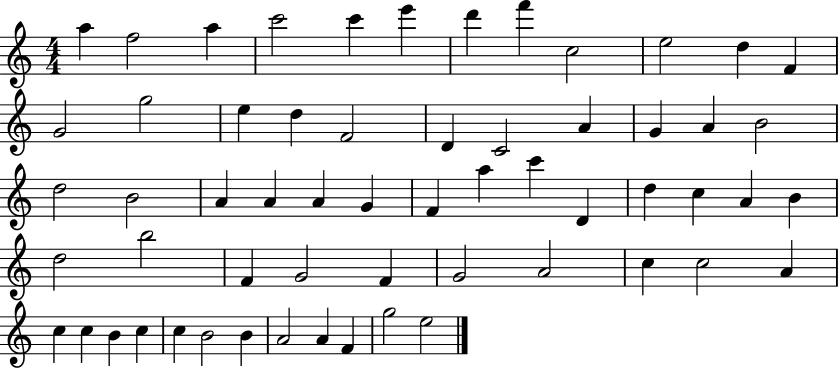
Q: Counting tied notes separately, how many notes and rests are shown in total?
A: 59